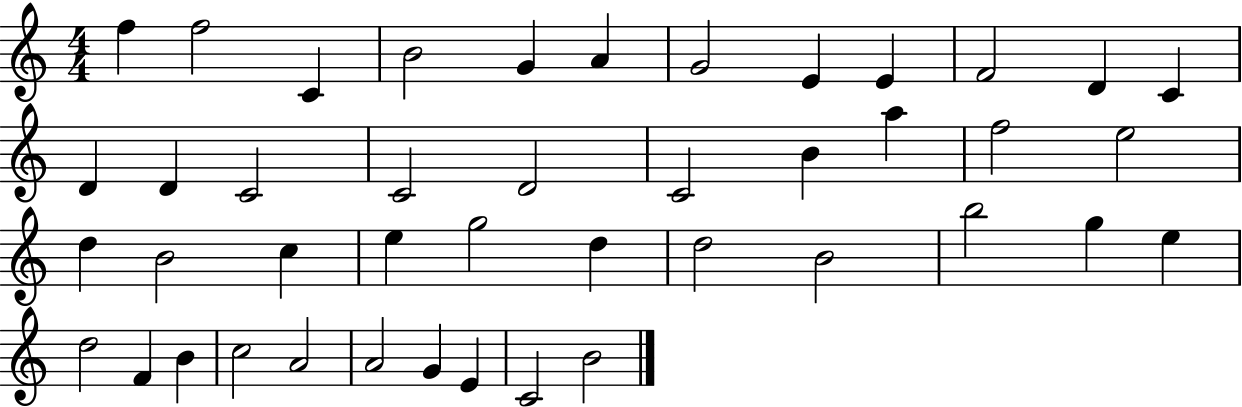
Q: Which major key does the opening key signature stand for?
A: C major